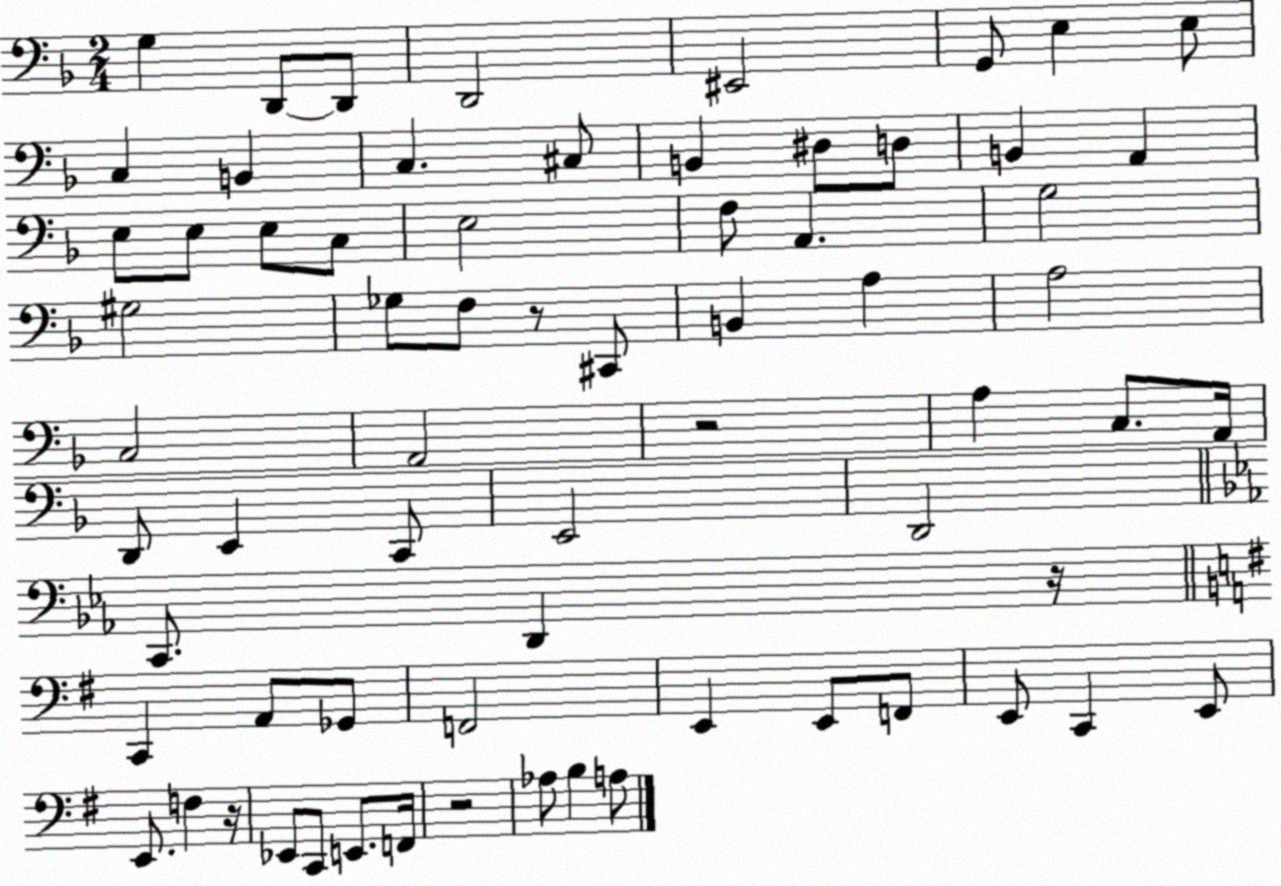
X:1
T:
M:2/4
L:1/8
K:F clef=bass
G,2 D,,- D,, | D,,4 | ^E,,4 | G,, E,2 E, |
C,2 =B,,2 | C,3 ^C, | =B,,2 ^D, =D, | =B,,2 A,,2 |
E, E, E, C, | E,4 | F, A,,3 | G,4 |
^G,4 | _G, F, z ^C,, | =B,,2 A,2 | A,4 |
C,4 | A,,4 | z4 | A,2 C,3/2 A,,/2 |
D,, E,,2 C,, | E,,4 | D,,4 ||
K:Eb clef=bass
C,,3/2 D,,2 z/2 ||
K:G clef=bass
C,,2 A,, _G,, | =F,,4 | E,,2 E,, =F,, | E,, C,,2 E,, |
E,,3/2 =F,2 z/2 | _E,, C,, =E,,3/2 =F,,/2 | z4 | _A, B,2 =A, |]